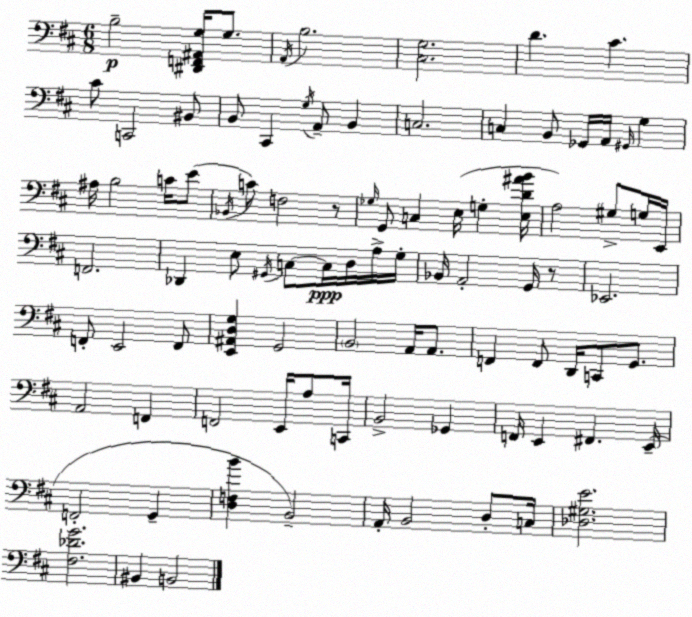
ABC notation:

X:1
T:
M:6/8
L:1/8
K:D clef=bass
!p!!tenuto!B,4 [^D,,=F,,^A,,G,]/2 G,3/2 | {/A,,/2} B,6 | [C,G,]6 | D3 C3 |
C =C,,4 ^B,, | B,, C,,2 {/G,/2} !tenuto!A,, B,,2 | =C,6 | =C,2 B,, _G,,/2 A,,/2 {^G,,/2} =G,2 |
^A,/2 B,4 =C/2 (E | {/_B,,/2} =C) =F,4 z | {_G,/2} =G,, =C,2 (E,/2 .=G,2 [E,D^AB]/2 | A,4) !accent!^G, =G,/2 E,,/2 |
=F,,6 | _D,,2 E, {/^G,,/2} =C,- !ppp!=C,/2 =D,/2 !accent!A,/2 .=G,/2 | _B,,/2 .A,,4 G,,/2 z | _E,,6 |
.=F,, E,,4 =F,, | [E,,^A,,D,G,]2 G,,4 | B,,4 A,,/2 A,,3/2 | =F,,2 =F,, D,,/2 =C,, G,,3/2 |
A,,4 =F,,2 | =F,,4 E,,/2 A, =C,,/2 | !accent!B,,4 _G,,2 | =F,,/2 E,,2 ^F,,3 (!tenuto!E,,/2 |
.=F,,4 !tenuto!G,,2 | [D,=F,B]2 !tenuto!B,,4) | .A,,/2 B,,4 .D, =C,/2 | [_D,^G,E]6 |
[F,_DG]6 | ^B,,2 =B,,4 |]